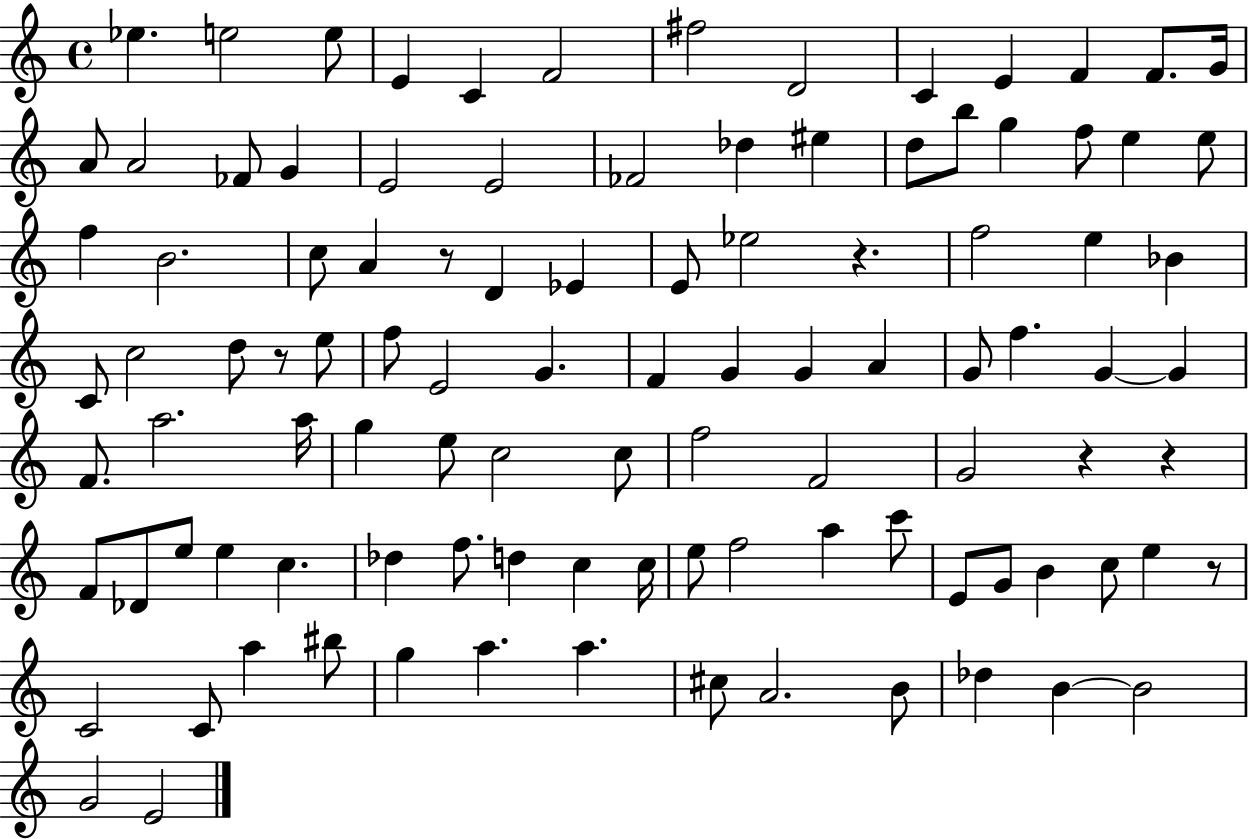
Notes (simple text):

Eb5/q. E5/h E5/e E4/q C4/q F4/h F#5/h D4/h C4/q E4/q F4/q F4/e. G4/s A4/e A4/h Fb4/e G4/q E4/h E4/h Fb4/h Db5/q E#5/q D5/e B5/e G5/q F5/e E5/q E5/e F5/q B4/h. C5/e A4/q R/e D4/q Eb4/q E4/e Eb5/h R/q. F5/h E5/q Bb4/q C4/e C5/h D5/e R/e E5/e F5/e E4/h G4/q. F4/q G4/q G4/q A4/q G4/e F5/q. G4/q G4/q F4/e. A5/h. A5/s G5/q E5/e C5/h C5/e F5/h F4/h G4/h R/q R/q F4/e Db4/e E5/e E5/q C5/q. Db5/q F5/e. D5/q C5/q C5/s E5/e F5/h A5/q C6/e E4/e G4/e B4/q C5/e E5/q R/e C4/h C4/e A5/q B#5/e G5/q A5/q. A5/q. C#5/e A4/h. B4/e Db5/q B4/q B4/h G4/h E4/h